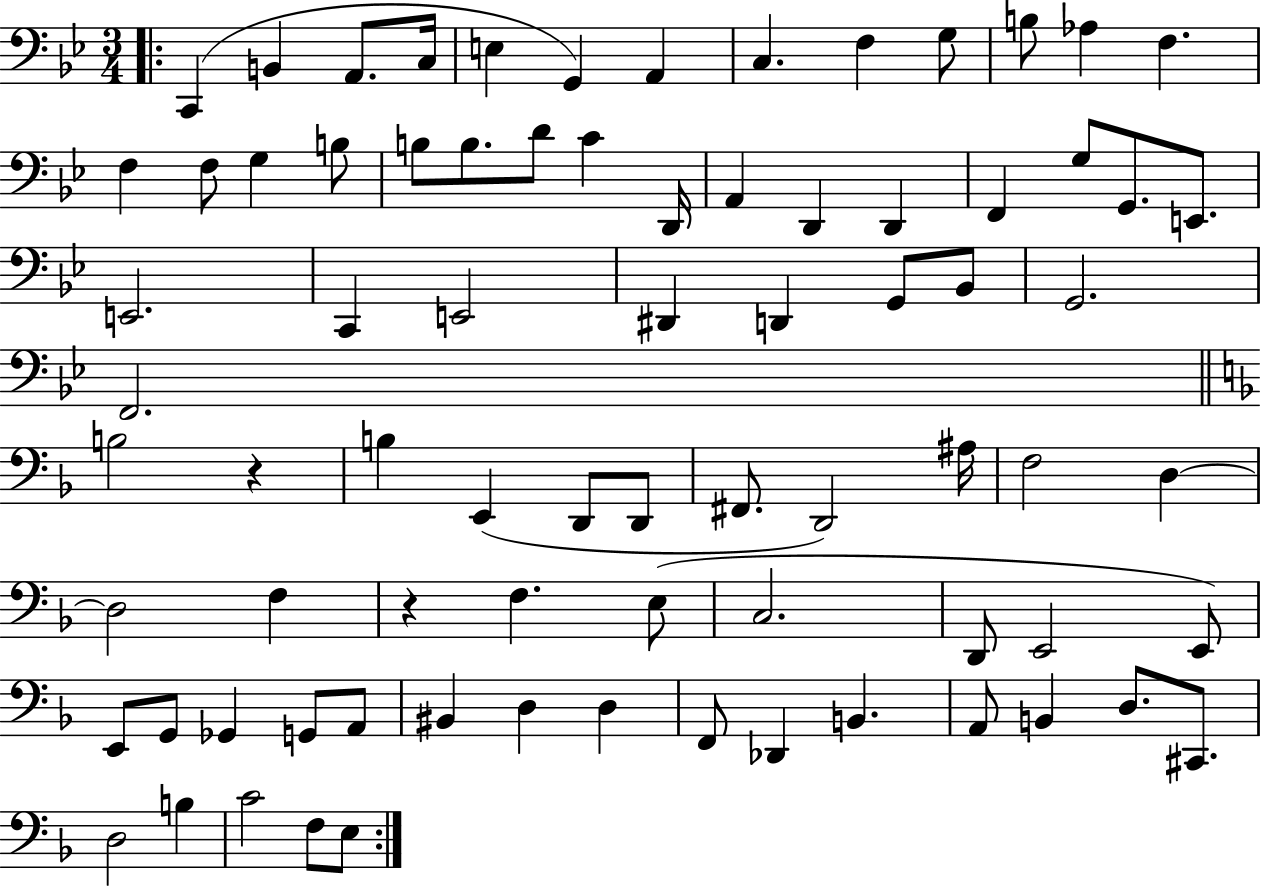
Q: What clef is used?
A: bass